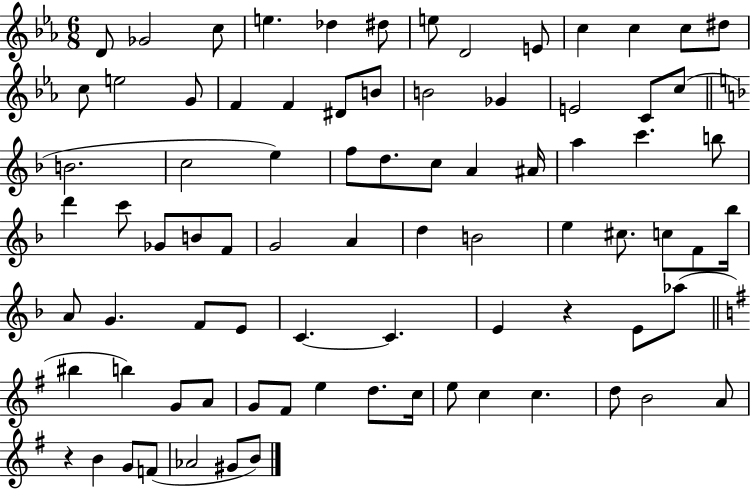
D4/e Gb4/h C5/e E5/q. Db5/q D#5/e E5/e D4/h E4/e C5/q C5/q C5/e D#5/e C5/e E5/h G4/e F4/q F4/q D#4/e B4/e B4/h Gb4/q E4/h C4/e C5/e B4/h. C5/h E5/q F5/e D5/e. C5/e A4/q A#4/s A5/q C6/q. B5/e D6/q C6/e Gb4/e B4/e F4/e G4/h A4/q D5/q B4/h E5/q C#5/e. C5/e F4/e Bb5/s A4/e G4/q. F4/e E4/e C4/q. C4/q. E4/q R/q E4/e Ab5/e B#5/q B5/q G4/e A4/e G4/e F#4/e E5/q D5/e. C5/s E5/e C5/q C5/q. D5/e B4/h A4/e R/q B4/q G4/e F4/e Ab4/h G#4/e B4/e